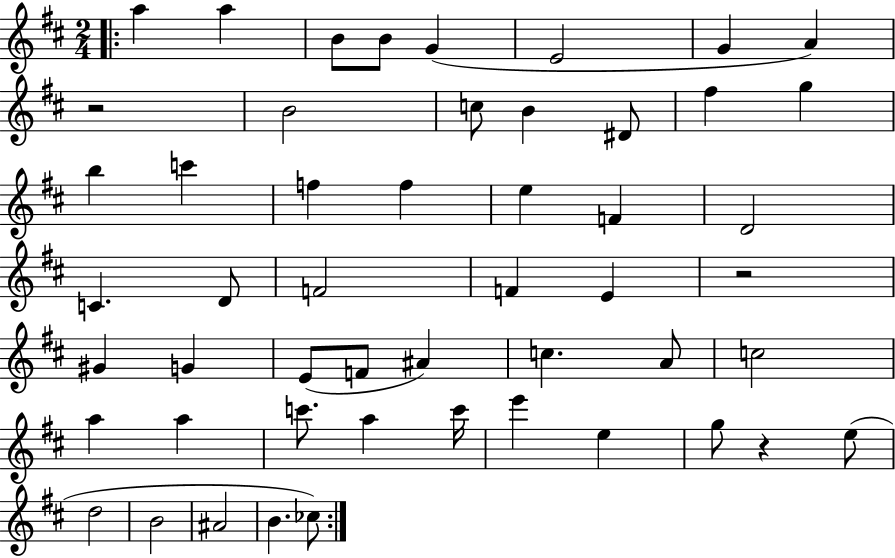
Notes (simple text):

A5/q A5/q B4/e B4/e G4/q E4/h G4/q A4/q R/h B4/h C5/e B4/q D#4/e F#5/q G5/q B5/q C6/q F5/q F5/q E5/q F4/q D4/h C4/q. D4/e F4/h F4/q E4/q R/h G#4/q G4/q E4/e F4/e A#4/q C5/q. A4/e C5/h A5/q A5/q C6/e. A5/q C6/s E6/q E5/q G5/e R/q E5/e D5/h B4/h A#4/h B4/q. Cb5/e